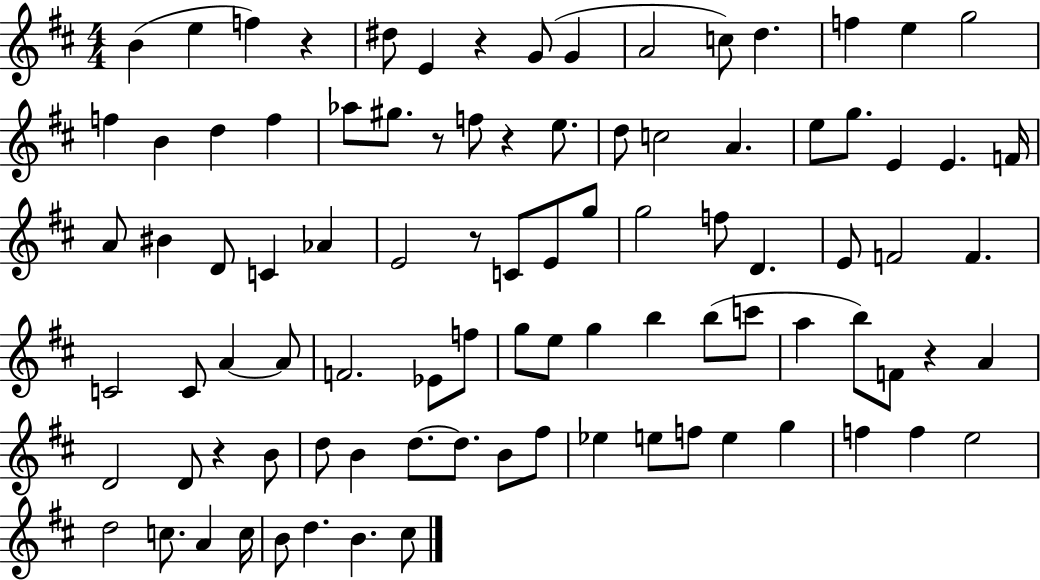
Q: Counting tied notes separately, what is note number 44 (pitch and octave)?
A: F4